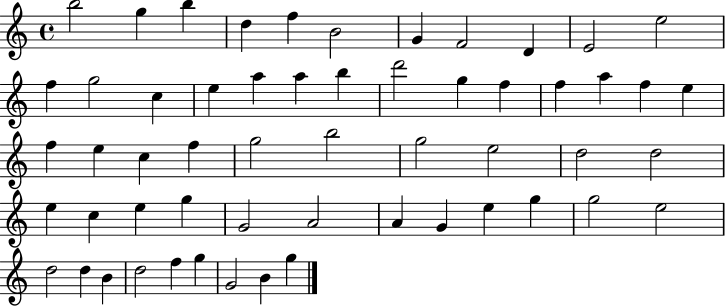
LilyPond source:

{
  \clef treble
  \time 4/4
  \defaultTimeSignature
  \key c \major
  b''2 g''4 b''4 | d''4 f''4 b'2 | g'4 f'2 d'4 | e'2 e''2 | \break f''4 g''2 c''4 | e''4 a''4 a''4 b''4 | d'''2 g''4 f''4 | f''4 a''4 f''4 e''4 | \break f''4 e''4 c''4 f''4 | g''2 b''2 | g''2 e''2 | d''2 d''2 | \break e''4 c''4 e''4 g''4 | g'2 a'2 | a'4 g'4 e''4 g''4 | g''2 e''2 | \break d''2 d''4 b'4 | d''2 f''4 g''4 | g'2 b'4 g''4 | \bar "|."
}